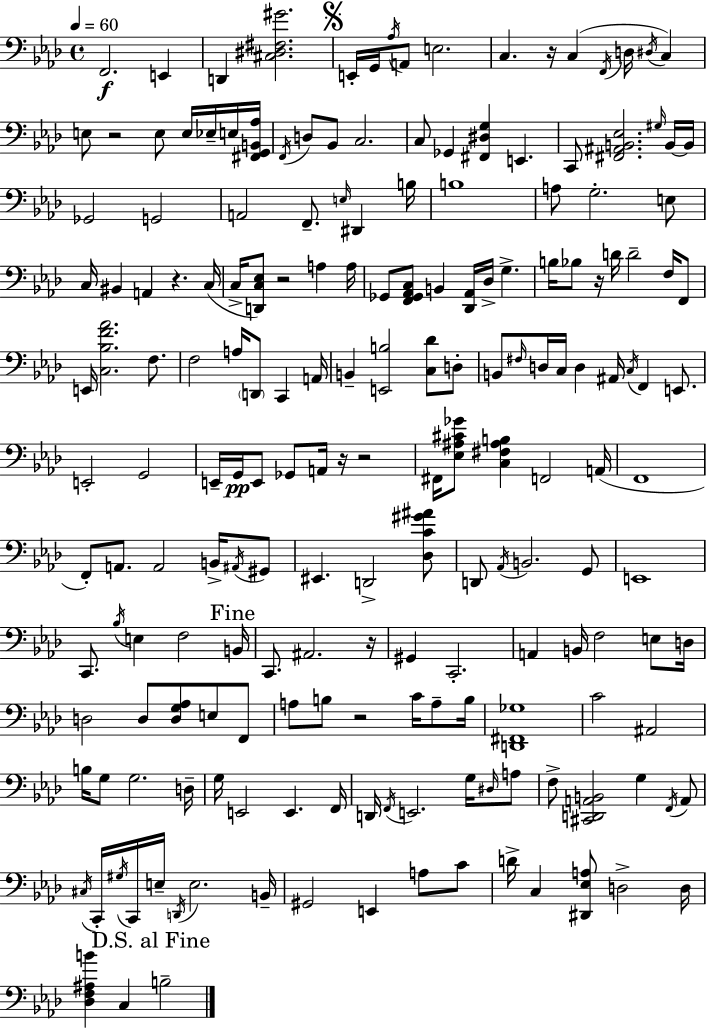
{
  \clef bass
  \time 4/4
  \defaultTimeSignature
  \key aes \major
  \tempo 4 = 60
  f,2.\f e,4 | d,4 <cis dis fis gis'>2. | \mark \markup { \musicglyph "scripts.segno" } e,16-. g,16 \acciaccatura { aes16 } a,8 e2. | c4. r16 c4( \acciaccatura { f,16 } d16 \acciaccatura { dis16 } c4) | \break e8 r2 e8 e16 ees16-- e16 <fis, g, b, aes>16 | \acciaccatura { f,16 } d8 bes,8 c2. | c8 ges,4 <fis, dis g>4 e,4. | c,8 <fis, ais, b, ees>2. \grace { gis16 } b,16~ b,16 | \break ges,2 g,2 | a,2 f,8.-- \grace { e16 } dis,4 b16 | b1 | a8 g2.-. e8 | \break c16 bis,4 a,4 r4. c16( | c16-> <d, c ees>8) r2 a4 a16 | ges,8 <f, ges, aes, c>8 b,4 <des, aes,>16 des16-> g4.-> | b16 bes8 r16 d'16 d'2-- f16 f,8 | \break e,16 <c bes f' aes'>2. f8. | f2 a16 \parenthesize d,8 c,4 a,16 | b,4-- <e, b>2 <c des'>8 d8-. | b,8 \grace { fis16 } d16 c16 d4 ais,16 \acciaccatura { c16 } f,4 e,8. | \break e,2-. g,2 | e,16-- g,16\pp e,8 ges,8 a,16 r16 r2 | fis,16 <ees ais cis' ges'>8 <c fis ais b>4 f,2 a,16( | f,1 | \break f,8-.) a,8. a,2 b,16-> \acciaccatura { ais,16 } gis,8 | eis,4. d,2-> <des c' gis' ais'>8 | d,8 \acciaccatura { aes,16 } b,2. g,8 | e,1 | \break c,8. \acciaccatura { bes16 } e4 f2 b,16 | \once \override Score.RehearsalMark.break-visibility = #begin-of-line-invisible \once \override Score.RehearsalMark.self-alignment-X = #RIGHT \mark "Fine" c,8. ais,2. r16 | gis,4 c,2.-. | a,4 b,16 f2 e8 d16 | \break d2 d8 <d g aes>8 e8 f,8 | a8 b8 r2 c'16 a8-- b16 | <d, fis, ges>1 | c'2 ais,2 | \break b16 g8 g2. d16-- | g16 e,2 e,4. f,16 | d,16 \acciaccatura { f,16 } e,2. g16 \grace { dis16 } a8 | f8-> <cis, d, a, b,>2 g4 \acciaccatura { f,16 } a,8 | \break \acciaccatura { cis16 } c,16-. \acciaccatura { gis16 } c,16 e16-- \acciaccatura { d,16 } e2. b,16-- | gis,2 e,4 a8 c'8 | d'16-> c4 <dis, ees a>8 d2-> d16 | <des f ais b'>4 c4 b2-- | \break \once \override Score.RehearsalMark.break-visibility = #begin-of-line-invisible \once \override Score.RehearsalMark.self-alignment-X = #RIGHT \mark "D.S. al Fine" \bar "|."
}